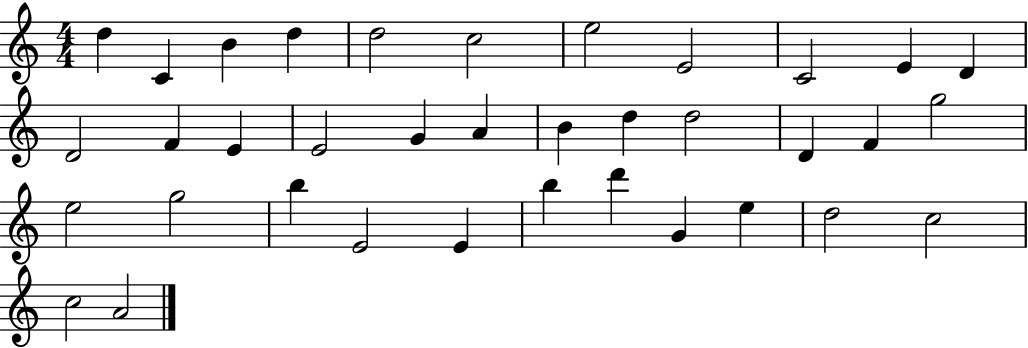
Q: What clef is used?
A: treble